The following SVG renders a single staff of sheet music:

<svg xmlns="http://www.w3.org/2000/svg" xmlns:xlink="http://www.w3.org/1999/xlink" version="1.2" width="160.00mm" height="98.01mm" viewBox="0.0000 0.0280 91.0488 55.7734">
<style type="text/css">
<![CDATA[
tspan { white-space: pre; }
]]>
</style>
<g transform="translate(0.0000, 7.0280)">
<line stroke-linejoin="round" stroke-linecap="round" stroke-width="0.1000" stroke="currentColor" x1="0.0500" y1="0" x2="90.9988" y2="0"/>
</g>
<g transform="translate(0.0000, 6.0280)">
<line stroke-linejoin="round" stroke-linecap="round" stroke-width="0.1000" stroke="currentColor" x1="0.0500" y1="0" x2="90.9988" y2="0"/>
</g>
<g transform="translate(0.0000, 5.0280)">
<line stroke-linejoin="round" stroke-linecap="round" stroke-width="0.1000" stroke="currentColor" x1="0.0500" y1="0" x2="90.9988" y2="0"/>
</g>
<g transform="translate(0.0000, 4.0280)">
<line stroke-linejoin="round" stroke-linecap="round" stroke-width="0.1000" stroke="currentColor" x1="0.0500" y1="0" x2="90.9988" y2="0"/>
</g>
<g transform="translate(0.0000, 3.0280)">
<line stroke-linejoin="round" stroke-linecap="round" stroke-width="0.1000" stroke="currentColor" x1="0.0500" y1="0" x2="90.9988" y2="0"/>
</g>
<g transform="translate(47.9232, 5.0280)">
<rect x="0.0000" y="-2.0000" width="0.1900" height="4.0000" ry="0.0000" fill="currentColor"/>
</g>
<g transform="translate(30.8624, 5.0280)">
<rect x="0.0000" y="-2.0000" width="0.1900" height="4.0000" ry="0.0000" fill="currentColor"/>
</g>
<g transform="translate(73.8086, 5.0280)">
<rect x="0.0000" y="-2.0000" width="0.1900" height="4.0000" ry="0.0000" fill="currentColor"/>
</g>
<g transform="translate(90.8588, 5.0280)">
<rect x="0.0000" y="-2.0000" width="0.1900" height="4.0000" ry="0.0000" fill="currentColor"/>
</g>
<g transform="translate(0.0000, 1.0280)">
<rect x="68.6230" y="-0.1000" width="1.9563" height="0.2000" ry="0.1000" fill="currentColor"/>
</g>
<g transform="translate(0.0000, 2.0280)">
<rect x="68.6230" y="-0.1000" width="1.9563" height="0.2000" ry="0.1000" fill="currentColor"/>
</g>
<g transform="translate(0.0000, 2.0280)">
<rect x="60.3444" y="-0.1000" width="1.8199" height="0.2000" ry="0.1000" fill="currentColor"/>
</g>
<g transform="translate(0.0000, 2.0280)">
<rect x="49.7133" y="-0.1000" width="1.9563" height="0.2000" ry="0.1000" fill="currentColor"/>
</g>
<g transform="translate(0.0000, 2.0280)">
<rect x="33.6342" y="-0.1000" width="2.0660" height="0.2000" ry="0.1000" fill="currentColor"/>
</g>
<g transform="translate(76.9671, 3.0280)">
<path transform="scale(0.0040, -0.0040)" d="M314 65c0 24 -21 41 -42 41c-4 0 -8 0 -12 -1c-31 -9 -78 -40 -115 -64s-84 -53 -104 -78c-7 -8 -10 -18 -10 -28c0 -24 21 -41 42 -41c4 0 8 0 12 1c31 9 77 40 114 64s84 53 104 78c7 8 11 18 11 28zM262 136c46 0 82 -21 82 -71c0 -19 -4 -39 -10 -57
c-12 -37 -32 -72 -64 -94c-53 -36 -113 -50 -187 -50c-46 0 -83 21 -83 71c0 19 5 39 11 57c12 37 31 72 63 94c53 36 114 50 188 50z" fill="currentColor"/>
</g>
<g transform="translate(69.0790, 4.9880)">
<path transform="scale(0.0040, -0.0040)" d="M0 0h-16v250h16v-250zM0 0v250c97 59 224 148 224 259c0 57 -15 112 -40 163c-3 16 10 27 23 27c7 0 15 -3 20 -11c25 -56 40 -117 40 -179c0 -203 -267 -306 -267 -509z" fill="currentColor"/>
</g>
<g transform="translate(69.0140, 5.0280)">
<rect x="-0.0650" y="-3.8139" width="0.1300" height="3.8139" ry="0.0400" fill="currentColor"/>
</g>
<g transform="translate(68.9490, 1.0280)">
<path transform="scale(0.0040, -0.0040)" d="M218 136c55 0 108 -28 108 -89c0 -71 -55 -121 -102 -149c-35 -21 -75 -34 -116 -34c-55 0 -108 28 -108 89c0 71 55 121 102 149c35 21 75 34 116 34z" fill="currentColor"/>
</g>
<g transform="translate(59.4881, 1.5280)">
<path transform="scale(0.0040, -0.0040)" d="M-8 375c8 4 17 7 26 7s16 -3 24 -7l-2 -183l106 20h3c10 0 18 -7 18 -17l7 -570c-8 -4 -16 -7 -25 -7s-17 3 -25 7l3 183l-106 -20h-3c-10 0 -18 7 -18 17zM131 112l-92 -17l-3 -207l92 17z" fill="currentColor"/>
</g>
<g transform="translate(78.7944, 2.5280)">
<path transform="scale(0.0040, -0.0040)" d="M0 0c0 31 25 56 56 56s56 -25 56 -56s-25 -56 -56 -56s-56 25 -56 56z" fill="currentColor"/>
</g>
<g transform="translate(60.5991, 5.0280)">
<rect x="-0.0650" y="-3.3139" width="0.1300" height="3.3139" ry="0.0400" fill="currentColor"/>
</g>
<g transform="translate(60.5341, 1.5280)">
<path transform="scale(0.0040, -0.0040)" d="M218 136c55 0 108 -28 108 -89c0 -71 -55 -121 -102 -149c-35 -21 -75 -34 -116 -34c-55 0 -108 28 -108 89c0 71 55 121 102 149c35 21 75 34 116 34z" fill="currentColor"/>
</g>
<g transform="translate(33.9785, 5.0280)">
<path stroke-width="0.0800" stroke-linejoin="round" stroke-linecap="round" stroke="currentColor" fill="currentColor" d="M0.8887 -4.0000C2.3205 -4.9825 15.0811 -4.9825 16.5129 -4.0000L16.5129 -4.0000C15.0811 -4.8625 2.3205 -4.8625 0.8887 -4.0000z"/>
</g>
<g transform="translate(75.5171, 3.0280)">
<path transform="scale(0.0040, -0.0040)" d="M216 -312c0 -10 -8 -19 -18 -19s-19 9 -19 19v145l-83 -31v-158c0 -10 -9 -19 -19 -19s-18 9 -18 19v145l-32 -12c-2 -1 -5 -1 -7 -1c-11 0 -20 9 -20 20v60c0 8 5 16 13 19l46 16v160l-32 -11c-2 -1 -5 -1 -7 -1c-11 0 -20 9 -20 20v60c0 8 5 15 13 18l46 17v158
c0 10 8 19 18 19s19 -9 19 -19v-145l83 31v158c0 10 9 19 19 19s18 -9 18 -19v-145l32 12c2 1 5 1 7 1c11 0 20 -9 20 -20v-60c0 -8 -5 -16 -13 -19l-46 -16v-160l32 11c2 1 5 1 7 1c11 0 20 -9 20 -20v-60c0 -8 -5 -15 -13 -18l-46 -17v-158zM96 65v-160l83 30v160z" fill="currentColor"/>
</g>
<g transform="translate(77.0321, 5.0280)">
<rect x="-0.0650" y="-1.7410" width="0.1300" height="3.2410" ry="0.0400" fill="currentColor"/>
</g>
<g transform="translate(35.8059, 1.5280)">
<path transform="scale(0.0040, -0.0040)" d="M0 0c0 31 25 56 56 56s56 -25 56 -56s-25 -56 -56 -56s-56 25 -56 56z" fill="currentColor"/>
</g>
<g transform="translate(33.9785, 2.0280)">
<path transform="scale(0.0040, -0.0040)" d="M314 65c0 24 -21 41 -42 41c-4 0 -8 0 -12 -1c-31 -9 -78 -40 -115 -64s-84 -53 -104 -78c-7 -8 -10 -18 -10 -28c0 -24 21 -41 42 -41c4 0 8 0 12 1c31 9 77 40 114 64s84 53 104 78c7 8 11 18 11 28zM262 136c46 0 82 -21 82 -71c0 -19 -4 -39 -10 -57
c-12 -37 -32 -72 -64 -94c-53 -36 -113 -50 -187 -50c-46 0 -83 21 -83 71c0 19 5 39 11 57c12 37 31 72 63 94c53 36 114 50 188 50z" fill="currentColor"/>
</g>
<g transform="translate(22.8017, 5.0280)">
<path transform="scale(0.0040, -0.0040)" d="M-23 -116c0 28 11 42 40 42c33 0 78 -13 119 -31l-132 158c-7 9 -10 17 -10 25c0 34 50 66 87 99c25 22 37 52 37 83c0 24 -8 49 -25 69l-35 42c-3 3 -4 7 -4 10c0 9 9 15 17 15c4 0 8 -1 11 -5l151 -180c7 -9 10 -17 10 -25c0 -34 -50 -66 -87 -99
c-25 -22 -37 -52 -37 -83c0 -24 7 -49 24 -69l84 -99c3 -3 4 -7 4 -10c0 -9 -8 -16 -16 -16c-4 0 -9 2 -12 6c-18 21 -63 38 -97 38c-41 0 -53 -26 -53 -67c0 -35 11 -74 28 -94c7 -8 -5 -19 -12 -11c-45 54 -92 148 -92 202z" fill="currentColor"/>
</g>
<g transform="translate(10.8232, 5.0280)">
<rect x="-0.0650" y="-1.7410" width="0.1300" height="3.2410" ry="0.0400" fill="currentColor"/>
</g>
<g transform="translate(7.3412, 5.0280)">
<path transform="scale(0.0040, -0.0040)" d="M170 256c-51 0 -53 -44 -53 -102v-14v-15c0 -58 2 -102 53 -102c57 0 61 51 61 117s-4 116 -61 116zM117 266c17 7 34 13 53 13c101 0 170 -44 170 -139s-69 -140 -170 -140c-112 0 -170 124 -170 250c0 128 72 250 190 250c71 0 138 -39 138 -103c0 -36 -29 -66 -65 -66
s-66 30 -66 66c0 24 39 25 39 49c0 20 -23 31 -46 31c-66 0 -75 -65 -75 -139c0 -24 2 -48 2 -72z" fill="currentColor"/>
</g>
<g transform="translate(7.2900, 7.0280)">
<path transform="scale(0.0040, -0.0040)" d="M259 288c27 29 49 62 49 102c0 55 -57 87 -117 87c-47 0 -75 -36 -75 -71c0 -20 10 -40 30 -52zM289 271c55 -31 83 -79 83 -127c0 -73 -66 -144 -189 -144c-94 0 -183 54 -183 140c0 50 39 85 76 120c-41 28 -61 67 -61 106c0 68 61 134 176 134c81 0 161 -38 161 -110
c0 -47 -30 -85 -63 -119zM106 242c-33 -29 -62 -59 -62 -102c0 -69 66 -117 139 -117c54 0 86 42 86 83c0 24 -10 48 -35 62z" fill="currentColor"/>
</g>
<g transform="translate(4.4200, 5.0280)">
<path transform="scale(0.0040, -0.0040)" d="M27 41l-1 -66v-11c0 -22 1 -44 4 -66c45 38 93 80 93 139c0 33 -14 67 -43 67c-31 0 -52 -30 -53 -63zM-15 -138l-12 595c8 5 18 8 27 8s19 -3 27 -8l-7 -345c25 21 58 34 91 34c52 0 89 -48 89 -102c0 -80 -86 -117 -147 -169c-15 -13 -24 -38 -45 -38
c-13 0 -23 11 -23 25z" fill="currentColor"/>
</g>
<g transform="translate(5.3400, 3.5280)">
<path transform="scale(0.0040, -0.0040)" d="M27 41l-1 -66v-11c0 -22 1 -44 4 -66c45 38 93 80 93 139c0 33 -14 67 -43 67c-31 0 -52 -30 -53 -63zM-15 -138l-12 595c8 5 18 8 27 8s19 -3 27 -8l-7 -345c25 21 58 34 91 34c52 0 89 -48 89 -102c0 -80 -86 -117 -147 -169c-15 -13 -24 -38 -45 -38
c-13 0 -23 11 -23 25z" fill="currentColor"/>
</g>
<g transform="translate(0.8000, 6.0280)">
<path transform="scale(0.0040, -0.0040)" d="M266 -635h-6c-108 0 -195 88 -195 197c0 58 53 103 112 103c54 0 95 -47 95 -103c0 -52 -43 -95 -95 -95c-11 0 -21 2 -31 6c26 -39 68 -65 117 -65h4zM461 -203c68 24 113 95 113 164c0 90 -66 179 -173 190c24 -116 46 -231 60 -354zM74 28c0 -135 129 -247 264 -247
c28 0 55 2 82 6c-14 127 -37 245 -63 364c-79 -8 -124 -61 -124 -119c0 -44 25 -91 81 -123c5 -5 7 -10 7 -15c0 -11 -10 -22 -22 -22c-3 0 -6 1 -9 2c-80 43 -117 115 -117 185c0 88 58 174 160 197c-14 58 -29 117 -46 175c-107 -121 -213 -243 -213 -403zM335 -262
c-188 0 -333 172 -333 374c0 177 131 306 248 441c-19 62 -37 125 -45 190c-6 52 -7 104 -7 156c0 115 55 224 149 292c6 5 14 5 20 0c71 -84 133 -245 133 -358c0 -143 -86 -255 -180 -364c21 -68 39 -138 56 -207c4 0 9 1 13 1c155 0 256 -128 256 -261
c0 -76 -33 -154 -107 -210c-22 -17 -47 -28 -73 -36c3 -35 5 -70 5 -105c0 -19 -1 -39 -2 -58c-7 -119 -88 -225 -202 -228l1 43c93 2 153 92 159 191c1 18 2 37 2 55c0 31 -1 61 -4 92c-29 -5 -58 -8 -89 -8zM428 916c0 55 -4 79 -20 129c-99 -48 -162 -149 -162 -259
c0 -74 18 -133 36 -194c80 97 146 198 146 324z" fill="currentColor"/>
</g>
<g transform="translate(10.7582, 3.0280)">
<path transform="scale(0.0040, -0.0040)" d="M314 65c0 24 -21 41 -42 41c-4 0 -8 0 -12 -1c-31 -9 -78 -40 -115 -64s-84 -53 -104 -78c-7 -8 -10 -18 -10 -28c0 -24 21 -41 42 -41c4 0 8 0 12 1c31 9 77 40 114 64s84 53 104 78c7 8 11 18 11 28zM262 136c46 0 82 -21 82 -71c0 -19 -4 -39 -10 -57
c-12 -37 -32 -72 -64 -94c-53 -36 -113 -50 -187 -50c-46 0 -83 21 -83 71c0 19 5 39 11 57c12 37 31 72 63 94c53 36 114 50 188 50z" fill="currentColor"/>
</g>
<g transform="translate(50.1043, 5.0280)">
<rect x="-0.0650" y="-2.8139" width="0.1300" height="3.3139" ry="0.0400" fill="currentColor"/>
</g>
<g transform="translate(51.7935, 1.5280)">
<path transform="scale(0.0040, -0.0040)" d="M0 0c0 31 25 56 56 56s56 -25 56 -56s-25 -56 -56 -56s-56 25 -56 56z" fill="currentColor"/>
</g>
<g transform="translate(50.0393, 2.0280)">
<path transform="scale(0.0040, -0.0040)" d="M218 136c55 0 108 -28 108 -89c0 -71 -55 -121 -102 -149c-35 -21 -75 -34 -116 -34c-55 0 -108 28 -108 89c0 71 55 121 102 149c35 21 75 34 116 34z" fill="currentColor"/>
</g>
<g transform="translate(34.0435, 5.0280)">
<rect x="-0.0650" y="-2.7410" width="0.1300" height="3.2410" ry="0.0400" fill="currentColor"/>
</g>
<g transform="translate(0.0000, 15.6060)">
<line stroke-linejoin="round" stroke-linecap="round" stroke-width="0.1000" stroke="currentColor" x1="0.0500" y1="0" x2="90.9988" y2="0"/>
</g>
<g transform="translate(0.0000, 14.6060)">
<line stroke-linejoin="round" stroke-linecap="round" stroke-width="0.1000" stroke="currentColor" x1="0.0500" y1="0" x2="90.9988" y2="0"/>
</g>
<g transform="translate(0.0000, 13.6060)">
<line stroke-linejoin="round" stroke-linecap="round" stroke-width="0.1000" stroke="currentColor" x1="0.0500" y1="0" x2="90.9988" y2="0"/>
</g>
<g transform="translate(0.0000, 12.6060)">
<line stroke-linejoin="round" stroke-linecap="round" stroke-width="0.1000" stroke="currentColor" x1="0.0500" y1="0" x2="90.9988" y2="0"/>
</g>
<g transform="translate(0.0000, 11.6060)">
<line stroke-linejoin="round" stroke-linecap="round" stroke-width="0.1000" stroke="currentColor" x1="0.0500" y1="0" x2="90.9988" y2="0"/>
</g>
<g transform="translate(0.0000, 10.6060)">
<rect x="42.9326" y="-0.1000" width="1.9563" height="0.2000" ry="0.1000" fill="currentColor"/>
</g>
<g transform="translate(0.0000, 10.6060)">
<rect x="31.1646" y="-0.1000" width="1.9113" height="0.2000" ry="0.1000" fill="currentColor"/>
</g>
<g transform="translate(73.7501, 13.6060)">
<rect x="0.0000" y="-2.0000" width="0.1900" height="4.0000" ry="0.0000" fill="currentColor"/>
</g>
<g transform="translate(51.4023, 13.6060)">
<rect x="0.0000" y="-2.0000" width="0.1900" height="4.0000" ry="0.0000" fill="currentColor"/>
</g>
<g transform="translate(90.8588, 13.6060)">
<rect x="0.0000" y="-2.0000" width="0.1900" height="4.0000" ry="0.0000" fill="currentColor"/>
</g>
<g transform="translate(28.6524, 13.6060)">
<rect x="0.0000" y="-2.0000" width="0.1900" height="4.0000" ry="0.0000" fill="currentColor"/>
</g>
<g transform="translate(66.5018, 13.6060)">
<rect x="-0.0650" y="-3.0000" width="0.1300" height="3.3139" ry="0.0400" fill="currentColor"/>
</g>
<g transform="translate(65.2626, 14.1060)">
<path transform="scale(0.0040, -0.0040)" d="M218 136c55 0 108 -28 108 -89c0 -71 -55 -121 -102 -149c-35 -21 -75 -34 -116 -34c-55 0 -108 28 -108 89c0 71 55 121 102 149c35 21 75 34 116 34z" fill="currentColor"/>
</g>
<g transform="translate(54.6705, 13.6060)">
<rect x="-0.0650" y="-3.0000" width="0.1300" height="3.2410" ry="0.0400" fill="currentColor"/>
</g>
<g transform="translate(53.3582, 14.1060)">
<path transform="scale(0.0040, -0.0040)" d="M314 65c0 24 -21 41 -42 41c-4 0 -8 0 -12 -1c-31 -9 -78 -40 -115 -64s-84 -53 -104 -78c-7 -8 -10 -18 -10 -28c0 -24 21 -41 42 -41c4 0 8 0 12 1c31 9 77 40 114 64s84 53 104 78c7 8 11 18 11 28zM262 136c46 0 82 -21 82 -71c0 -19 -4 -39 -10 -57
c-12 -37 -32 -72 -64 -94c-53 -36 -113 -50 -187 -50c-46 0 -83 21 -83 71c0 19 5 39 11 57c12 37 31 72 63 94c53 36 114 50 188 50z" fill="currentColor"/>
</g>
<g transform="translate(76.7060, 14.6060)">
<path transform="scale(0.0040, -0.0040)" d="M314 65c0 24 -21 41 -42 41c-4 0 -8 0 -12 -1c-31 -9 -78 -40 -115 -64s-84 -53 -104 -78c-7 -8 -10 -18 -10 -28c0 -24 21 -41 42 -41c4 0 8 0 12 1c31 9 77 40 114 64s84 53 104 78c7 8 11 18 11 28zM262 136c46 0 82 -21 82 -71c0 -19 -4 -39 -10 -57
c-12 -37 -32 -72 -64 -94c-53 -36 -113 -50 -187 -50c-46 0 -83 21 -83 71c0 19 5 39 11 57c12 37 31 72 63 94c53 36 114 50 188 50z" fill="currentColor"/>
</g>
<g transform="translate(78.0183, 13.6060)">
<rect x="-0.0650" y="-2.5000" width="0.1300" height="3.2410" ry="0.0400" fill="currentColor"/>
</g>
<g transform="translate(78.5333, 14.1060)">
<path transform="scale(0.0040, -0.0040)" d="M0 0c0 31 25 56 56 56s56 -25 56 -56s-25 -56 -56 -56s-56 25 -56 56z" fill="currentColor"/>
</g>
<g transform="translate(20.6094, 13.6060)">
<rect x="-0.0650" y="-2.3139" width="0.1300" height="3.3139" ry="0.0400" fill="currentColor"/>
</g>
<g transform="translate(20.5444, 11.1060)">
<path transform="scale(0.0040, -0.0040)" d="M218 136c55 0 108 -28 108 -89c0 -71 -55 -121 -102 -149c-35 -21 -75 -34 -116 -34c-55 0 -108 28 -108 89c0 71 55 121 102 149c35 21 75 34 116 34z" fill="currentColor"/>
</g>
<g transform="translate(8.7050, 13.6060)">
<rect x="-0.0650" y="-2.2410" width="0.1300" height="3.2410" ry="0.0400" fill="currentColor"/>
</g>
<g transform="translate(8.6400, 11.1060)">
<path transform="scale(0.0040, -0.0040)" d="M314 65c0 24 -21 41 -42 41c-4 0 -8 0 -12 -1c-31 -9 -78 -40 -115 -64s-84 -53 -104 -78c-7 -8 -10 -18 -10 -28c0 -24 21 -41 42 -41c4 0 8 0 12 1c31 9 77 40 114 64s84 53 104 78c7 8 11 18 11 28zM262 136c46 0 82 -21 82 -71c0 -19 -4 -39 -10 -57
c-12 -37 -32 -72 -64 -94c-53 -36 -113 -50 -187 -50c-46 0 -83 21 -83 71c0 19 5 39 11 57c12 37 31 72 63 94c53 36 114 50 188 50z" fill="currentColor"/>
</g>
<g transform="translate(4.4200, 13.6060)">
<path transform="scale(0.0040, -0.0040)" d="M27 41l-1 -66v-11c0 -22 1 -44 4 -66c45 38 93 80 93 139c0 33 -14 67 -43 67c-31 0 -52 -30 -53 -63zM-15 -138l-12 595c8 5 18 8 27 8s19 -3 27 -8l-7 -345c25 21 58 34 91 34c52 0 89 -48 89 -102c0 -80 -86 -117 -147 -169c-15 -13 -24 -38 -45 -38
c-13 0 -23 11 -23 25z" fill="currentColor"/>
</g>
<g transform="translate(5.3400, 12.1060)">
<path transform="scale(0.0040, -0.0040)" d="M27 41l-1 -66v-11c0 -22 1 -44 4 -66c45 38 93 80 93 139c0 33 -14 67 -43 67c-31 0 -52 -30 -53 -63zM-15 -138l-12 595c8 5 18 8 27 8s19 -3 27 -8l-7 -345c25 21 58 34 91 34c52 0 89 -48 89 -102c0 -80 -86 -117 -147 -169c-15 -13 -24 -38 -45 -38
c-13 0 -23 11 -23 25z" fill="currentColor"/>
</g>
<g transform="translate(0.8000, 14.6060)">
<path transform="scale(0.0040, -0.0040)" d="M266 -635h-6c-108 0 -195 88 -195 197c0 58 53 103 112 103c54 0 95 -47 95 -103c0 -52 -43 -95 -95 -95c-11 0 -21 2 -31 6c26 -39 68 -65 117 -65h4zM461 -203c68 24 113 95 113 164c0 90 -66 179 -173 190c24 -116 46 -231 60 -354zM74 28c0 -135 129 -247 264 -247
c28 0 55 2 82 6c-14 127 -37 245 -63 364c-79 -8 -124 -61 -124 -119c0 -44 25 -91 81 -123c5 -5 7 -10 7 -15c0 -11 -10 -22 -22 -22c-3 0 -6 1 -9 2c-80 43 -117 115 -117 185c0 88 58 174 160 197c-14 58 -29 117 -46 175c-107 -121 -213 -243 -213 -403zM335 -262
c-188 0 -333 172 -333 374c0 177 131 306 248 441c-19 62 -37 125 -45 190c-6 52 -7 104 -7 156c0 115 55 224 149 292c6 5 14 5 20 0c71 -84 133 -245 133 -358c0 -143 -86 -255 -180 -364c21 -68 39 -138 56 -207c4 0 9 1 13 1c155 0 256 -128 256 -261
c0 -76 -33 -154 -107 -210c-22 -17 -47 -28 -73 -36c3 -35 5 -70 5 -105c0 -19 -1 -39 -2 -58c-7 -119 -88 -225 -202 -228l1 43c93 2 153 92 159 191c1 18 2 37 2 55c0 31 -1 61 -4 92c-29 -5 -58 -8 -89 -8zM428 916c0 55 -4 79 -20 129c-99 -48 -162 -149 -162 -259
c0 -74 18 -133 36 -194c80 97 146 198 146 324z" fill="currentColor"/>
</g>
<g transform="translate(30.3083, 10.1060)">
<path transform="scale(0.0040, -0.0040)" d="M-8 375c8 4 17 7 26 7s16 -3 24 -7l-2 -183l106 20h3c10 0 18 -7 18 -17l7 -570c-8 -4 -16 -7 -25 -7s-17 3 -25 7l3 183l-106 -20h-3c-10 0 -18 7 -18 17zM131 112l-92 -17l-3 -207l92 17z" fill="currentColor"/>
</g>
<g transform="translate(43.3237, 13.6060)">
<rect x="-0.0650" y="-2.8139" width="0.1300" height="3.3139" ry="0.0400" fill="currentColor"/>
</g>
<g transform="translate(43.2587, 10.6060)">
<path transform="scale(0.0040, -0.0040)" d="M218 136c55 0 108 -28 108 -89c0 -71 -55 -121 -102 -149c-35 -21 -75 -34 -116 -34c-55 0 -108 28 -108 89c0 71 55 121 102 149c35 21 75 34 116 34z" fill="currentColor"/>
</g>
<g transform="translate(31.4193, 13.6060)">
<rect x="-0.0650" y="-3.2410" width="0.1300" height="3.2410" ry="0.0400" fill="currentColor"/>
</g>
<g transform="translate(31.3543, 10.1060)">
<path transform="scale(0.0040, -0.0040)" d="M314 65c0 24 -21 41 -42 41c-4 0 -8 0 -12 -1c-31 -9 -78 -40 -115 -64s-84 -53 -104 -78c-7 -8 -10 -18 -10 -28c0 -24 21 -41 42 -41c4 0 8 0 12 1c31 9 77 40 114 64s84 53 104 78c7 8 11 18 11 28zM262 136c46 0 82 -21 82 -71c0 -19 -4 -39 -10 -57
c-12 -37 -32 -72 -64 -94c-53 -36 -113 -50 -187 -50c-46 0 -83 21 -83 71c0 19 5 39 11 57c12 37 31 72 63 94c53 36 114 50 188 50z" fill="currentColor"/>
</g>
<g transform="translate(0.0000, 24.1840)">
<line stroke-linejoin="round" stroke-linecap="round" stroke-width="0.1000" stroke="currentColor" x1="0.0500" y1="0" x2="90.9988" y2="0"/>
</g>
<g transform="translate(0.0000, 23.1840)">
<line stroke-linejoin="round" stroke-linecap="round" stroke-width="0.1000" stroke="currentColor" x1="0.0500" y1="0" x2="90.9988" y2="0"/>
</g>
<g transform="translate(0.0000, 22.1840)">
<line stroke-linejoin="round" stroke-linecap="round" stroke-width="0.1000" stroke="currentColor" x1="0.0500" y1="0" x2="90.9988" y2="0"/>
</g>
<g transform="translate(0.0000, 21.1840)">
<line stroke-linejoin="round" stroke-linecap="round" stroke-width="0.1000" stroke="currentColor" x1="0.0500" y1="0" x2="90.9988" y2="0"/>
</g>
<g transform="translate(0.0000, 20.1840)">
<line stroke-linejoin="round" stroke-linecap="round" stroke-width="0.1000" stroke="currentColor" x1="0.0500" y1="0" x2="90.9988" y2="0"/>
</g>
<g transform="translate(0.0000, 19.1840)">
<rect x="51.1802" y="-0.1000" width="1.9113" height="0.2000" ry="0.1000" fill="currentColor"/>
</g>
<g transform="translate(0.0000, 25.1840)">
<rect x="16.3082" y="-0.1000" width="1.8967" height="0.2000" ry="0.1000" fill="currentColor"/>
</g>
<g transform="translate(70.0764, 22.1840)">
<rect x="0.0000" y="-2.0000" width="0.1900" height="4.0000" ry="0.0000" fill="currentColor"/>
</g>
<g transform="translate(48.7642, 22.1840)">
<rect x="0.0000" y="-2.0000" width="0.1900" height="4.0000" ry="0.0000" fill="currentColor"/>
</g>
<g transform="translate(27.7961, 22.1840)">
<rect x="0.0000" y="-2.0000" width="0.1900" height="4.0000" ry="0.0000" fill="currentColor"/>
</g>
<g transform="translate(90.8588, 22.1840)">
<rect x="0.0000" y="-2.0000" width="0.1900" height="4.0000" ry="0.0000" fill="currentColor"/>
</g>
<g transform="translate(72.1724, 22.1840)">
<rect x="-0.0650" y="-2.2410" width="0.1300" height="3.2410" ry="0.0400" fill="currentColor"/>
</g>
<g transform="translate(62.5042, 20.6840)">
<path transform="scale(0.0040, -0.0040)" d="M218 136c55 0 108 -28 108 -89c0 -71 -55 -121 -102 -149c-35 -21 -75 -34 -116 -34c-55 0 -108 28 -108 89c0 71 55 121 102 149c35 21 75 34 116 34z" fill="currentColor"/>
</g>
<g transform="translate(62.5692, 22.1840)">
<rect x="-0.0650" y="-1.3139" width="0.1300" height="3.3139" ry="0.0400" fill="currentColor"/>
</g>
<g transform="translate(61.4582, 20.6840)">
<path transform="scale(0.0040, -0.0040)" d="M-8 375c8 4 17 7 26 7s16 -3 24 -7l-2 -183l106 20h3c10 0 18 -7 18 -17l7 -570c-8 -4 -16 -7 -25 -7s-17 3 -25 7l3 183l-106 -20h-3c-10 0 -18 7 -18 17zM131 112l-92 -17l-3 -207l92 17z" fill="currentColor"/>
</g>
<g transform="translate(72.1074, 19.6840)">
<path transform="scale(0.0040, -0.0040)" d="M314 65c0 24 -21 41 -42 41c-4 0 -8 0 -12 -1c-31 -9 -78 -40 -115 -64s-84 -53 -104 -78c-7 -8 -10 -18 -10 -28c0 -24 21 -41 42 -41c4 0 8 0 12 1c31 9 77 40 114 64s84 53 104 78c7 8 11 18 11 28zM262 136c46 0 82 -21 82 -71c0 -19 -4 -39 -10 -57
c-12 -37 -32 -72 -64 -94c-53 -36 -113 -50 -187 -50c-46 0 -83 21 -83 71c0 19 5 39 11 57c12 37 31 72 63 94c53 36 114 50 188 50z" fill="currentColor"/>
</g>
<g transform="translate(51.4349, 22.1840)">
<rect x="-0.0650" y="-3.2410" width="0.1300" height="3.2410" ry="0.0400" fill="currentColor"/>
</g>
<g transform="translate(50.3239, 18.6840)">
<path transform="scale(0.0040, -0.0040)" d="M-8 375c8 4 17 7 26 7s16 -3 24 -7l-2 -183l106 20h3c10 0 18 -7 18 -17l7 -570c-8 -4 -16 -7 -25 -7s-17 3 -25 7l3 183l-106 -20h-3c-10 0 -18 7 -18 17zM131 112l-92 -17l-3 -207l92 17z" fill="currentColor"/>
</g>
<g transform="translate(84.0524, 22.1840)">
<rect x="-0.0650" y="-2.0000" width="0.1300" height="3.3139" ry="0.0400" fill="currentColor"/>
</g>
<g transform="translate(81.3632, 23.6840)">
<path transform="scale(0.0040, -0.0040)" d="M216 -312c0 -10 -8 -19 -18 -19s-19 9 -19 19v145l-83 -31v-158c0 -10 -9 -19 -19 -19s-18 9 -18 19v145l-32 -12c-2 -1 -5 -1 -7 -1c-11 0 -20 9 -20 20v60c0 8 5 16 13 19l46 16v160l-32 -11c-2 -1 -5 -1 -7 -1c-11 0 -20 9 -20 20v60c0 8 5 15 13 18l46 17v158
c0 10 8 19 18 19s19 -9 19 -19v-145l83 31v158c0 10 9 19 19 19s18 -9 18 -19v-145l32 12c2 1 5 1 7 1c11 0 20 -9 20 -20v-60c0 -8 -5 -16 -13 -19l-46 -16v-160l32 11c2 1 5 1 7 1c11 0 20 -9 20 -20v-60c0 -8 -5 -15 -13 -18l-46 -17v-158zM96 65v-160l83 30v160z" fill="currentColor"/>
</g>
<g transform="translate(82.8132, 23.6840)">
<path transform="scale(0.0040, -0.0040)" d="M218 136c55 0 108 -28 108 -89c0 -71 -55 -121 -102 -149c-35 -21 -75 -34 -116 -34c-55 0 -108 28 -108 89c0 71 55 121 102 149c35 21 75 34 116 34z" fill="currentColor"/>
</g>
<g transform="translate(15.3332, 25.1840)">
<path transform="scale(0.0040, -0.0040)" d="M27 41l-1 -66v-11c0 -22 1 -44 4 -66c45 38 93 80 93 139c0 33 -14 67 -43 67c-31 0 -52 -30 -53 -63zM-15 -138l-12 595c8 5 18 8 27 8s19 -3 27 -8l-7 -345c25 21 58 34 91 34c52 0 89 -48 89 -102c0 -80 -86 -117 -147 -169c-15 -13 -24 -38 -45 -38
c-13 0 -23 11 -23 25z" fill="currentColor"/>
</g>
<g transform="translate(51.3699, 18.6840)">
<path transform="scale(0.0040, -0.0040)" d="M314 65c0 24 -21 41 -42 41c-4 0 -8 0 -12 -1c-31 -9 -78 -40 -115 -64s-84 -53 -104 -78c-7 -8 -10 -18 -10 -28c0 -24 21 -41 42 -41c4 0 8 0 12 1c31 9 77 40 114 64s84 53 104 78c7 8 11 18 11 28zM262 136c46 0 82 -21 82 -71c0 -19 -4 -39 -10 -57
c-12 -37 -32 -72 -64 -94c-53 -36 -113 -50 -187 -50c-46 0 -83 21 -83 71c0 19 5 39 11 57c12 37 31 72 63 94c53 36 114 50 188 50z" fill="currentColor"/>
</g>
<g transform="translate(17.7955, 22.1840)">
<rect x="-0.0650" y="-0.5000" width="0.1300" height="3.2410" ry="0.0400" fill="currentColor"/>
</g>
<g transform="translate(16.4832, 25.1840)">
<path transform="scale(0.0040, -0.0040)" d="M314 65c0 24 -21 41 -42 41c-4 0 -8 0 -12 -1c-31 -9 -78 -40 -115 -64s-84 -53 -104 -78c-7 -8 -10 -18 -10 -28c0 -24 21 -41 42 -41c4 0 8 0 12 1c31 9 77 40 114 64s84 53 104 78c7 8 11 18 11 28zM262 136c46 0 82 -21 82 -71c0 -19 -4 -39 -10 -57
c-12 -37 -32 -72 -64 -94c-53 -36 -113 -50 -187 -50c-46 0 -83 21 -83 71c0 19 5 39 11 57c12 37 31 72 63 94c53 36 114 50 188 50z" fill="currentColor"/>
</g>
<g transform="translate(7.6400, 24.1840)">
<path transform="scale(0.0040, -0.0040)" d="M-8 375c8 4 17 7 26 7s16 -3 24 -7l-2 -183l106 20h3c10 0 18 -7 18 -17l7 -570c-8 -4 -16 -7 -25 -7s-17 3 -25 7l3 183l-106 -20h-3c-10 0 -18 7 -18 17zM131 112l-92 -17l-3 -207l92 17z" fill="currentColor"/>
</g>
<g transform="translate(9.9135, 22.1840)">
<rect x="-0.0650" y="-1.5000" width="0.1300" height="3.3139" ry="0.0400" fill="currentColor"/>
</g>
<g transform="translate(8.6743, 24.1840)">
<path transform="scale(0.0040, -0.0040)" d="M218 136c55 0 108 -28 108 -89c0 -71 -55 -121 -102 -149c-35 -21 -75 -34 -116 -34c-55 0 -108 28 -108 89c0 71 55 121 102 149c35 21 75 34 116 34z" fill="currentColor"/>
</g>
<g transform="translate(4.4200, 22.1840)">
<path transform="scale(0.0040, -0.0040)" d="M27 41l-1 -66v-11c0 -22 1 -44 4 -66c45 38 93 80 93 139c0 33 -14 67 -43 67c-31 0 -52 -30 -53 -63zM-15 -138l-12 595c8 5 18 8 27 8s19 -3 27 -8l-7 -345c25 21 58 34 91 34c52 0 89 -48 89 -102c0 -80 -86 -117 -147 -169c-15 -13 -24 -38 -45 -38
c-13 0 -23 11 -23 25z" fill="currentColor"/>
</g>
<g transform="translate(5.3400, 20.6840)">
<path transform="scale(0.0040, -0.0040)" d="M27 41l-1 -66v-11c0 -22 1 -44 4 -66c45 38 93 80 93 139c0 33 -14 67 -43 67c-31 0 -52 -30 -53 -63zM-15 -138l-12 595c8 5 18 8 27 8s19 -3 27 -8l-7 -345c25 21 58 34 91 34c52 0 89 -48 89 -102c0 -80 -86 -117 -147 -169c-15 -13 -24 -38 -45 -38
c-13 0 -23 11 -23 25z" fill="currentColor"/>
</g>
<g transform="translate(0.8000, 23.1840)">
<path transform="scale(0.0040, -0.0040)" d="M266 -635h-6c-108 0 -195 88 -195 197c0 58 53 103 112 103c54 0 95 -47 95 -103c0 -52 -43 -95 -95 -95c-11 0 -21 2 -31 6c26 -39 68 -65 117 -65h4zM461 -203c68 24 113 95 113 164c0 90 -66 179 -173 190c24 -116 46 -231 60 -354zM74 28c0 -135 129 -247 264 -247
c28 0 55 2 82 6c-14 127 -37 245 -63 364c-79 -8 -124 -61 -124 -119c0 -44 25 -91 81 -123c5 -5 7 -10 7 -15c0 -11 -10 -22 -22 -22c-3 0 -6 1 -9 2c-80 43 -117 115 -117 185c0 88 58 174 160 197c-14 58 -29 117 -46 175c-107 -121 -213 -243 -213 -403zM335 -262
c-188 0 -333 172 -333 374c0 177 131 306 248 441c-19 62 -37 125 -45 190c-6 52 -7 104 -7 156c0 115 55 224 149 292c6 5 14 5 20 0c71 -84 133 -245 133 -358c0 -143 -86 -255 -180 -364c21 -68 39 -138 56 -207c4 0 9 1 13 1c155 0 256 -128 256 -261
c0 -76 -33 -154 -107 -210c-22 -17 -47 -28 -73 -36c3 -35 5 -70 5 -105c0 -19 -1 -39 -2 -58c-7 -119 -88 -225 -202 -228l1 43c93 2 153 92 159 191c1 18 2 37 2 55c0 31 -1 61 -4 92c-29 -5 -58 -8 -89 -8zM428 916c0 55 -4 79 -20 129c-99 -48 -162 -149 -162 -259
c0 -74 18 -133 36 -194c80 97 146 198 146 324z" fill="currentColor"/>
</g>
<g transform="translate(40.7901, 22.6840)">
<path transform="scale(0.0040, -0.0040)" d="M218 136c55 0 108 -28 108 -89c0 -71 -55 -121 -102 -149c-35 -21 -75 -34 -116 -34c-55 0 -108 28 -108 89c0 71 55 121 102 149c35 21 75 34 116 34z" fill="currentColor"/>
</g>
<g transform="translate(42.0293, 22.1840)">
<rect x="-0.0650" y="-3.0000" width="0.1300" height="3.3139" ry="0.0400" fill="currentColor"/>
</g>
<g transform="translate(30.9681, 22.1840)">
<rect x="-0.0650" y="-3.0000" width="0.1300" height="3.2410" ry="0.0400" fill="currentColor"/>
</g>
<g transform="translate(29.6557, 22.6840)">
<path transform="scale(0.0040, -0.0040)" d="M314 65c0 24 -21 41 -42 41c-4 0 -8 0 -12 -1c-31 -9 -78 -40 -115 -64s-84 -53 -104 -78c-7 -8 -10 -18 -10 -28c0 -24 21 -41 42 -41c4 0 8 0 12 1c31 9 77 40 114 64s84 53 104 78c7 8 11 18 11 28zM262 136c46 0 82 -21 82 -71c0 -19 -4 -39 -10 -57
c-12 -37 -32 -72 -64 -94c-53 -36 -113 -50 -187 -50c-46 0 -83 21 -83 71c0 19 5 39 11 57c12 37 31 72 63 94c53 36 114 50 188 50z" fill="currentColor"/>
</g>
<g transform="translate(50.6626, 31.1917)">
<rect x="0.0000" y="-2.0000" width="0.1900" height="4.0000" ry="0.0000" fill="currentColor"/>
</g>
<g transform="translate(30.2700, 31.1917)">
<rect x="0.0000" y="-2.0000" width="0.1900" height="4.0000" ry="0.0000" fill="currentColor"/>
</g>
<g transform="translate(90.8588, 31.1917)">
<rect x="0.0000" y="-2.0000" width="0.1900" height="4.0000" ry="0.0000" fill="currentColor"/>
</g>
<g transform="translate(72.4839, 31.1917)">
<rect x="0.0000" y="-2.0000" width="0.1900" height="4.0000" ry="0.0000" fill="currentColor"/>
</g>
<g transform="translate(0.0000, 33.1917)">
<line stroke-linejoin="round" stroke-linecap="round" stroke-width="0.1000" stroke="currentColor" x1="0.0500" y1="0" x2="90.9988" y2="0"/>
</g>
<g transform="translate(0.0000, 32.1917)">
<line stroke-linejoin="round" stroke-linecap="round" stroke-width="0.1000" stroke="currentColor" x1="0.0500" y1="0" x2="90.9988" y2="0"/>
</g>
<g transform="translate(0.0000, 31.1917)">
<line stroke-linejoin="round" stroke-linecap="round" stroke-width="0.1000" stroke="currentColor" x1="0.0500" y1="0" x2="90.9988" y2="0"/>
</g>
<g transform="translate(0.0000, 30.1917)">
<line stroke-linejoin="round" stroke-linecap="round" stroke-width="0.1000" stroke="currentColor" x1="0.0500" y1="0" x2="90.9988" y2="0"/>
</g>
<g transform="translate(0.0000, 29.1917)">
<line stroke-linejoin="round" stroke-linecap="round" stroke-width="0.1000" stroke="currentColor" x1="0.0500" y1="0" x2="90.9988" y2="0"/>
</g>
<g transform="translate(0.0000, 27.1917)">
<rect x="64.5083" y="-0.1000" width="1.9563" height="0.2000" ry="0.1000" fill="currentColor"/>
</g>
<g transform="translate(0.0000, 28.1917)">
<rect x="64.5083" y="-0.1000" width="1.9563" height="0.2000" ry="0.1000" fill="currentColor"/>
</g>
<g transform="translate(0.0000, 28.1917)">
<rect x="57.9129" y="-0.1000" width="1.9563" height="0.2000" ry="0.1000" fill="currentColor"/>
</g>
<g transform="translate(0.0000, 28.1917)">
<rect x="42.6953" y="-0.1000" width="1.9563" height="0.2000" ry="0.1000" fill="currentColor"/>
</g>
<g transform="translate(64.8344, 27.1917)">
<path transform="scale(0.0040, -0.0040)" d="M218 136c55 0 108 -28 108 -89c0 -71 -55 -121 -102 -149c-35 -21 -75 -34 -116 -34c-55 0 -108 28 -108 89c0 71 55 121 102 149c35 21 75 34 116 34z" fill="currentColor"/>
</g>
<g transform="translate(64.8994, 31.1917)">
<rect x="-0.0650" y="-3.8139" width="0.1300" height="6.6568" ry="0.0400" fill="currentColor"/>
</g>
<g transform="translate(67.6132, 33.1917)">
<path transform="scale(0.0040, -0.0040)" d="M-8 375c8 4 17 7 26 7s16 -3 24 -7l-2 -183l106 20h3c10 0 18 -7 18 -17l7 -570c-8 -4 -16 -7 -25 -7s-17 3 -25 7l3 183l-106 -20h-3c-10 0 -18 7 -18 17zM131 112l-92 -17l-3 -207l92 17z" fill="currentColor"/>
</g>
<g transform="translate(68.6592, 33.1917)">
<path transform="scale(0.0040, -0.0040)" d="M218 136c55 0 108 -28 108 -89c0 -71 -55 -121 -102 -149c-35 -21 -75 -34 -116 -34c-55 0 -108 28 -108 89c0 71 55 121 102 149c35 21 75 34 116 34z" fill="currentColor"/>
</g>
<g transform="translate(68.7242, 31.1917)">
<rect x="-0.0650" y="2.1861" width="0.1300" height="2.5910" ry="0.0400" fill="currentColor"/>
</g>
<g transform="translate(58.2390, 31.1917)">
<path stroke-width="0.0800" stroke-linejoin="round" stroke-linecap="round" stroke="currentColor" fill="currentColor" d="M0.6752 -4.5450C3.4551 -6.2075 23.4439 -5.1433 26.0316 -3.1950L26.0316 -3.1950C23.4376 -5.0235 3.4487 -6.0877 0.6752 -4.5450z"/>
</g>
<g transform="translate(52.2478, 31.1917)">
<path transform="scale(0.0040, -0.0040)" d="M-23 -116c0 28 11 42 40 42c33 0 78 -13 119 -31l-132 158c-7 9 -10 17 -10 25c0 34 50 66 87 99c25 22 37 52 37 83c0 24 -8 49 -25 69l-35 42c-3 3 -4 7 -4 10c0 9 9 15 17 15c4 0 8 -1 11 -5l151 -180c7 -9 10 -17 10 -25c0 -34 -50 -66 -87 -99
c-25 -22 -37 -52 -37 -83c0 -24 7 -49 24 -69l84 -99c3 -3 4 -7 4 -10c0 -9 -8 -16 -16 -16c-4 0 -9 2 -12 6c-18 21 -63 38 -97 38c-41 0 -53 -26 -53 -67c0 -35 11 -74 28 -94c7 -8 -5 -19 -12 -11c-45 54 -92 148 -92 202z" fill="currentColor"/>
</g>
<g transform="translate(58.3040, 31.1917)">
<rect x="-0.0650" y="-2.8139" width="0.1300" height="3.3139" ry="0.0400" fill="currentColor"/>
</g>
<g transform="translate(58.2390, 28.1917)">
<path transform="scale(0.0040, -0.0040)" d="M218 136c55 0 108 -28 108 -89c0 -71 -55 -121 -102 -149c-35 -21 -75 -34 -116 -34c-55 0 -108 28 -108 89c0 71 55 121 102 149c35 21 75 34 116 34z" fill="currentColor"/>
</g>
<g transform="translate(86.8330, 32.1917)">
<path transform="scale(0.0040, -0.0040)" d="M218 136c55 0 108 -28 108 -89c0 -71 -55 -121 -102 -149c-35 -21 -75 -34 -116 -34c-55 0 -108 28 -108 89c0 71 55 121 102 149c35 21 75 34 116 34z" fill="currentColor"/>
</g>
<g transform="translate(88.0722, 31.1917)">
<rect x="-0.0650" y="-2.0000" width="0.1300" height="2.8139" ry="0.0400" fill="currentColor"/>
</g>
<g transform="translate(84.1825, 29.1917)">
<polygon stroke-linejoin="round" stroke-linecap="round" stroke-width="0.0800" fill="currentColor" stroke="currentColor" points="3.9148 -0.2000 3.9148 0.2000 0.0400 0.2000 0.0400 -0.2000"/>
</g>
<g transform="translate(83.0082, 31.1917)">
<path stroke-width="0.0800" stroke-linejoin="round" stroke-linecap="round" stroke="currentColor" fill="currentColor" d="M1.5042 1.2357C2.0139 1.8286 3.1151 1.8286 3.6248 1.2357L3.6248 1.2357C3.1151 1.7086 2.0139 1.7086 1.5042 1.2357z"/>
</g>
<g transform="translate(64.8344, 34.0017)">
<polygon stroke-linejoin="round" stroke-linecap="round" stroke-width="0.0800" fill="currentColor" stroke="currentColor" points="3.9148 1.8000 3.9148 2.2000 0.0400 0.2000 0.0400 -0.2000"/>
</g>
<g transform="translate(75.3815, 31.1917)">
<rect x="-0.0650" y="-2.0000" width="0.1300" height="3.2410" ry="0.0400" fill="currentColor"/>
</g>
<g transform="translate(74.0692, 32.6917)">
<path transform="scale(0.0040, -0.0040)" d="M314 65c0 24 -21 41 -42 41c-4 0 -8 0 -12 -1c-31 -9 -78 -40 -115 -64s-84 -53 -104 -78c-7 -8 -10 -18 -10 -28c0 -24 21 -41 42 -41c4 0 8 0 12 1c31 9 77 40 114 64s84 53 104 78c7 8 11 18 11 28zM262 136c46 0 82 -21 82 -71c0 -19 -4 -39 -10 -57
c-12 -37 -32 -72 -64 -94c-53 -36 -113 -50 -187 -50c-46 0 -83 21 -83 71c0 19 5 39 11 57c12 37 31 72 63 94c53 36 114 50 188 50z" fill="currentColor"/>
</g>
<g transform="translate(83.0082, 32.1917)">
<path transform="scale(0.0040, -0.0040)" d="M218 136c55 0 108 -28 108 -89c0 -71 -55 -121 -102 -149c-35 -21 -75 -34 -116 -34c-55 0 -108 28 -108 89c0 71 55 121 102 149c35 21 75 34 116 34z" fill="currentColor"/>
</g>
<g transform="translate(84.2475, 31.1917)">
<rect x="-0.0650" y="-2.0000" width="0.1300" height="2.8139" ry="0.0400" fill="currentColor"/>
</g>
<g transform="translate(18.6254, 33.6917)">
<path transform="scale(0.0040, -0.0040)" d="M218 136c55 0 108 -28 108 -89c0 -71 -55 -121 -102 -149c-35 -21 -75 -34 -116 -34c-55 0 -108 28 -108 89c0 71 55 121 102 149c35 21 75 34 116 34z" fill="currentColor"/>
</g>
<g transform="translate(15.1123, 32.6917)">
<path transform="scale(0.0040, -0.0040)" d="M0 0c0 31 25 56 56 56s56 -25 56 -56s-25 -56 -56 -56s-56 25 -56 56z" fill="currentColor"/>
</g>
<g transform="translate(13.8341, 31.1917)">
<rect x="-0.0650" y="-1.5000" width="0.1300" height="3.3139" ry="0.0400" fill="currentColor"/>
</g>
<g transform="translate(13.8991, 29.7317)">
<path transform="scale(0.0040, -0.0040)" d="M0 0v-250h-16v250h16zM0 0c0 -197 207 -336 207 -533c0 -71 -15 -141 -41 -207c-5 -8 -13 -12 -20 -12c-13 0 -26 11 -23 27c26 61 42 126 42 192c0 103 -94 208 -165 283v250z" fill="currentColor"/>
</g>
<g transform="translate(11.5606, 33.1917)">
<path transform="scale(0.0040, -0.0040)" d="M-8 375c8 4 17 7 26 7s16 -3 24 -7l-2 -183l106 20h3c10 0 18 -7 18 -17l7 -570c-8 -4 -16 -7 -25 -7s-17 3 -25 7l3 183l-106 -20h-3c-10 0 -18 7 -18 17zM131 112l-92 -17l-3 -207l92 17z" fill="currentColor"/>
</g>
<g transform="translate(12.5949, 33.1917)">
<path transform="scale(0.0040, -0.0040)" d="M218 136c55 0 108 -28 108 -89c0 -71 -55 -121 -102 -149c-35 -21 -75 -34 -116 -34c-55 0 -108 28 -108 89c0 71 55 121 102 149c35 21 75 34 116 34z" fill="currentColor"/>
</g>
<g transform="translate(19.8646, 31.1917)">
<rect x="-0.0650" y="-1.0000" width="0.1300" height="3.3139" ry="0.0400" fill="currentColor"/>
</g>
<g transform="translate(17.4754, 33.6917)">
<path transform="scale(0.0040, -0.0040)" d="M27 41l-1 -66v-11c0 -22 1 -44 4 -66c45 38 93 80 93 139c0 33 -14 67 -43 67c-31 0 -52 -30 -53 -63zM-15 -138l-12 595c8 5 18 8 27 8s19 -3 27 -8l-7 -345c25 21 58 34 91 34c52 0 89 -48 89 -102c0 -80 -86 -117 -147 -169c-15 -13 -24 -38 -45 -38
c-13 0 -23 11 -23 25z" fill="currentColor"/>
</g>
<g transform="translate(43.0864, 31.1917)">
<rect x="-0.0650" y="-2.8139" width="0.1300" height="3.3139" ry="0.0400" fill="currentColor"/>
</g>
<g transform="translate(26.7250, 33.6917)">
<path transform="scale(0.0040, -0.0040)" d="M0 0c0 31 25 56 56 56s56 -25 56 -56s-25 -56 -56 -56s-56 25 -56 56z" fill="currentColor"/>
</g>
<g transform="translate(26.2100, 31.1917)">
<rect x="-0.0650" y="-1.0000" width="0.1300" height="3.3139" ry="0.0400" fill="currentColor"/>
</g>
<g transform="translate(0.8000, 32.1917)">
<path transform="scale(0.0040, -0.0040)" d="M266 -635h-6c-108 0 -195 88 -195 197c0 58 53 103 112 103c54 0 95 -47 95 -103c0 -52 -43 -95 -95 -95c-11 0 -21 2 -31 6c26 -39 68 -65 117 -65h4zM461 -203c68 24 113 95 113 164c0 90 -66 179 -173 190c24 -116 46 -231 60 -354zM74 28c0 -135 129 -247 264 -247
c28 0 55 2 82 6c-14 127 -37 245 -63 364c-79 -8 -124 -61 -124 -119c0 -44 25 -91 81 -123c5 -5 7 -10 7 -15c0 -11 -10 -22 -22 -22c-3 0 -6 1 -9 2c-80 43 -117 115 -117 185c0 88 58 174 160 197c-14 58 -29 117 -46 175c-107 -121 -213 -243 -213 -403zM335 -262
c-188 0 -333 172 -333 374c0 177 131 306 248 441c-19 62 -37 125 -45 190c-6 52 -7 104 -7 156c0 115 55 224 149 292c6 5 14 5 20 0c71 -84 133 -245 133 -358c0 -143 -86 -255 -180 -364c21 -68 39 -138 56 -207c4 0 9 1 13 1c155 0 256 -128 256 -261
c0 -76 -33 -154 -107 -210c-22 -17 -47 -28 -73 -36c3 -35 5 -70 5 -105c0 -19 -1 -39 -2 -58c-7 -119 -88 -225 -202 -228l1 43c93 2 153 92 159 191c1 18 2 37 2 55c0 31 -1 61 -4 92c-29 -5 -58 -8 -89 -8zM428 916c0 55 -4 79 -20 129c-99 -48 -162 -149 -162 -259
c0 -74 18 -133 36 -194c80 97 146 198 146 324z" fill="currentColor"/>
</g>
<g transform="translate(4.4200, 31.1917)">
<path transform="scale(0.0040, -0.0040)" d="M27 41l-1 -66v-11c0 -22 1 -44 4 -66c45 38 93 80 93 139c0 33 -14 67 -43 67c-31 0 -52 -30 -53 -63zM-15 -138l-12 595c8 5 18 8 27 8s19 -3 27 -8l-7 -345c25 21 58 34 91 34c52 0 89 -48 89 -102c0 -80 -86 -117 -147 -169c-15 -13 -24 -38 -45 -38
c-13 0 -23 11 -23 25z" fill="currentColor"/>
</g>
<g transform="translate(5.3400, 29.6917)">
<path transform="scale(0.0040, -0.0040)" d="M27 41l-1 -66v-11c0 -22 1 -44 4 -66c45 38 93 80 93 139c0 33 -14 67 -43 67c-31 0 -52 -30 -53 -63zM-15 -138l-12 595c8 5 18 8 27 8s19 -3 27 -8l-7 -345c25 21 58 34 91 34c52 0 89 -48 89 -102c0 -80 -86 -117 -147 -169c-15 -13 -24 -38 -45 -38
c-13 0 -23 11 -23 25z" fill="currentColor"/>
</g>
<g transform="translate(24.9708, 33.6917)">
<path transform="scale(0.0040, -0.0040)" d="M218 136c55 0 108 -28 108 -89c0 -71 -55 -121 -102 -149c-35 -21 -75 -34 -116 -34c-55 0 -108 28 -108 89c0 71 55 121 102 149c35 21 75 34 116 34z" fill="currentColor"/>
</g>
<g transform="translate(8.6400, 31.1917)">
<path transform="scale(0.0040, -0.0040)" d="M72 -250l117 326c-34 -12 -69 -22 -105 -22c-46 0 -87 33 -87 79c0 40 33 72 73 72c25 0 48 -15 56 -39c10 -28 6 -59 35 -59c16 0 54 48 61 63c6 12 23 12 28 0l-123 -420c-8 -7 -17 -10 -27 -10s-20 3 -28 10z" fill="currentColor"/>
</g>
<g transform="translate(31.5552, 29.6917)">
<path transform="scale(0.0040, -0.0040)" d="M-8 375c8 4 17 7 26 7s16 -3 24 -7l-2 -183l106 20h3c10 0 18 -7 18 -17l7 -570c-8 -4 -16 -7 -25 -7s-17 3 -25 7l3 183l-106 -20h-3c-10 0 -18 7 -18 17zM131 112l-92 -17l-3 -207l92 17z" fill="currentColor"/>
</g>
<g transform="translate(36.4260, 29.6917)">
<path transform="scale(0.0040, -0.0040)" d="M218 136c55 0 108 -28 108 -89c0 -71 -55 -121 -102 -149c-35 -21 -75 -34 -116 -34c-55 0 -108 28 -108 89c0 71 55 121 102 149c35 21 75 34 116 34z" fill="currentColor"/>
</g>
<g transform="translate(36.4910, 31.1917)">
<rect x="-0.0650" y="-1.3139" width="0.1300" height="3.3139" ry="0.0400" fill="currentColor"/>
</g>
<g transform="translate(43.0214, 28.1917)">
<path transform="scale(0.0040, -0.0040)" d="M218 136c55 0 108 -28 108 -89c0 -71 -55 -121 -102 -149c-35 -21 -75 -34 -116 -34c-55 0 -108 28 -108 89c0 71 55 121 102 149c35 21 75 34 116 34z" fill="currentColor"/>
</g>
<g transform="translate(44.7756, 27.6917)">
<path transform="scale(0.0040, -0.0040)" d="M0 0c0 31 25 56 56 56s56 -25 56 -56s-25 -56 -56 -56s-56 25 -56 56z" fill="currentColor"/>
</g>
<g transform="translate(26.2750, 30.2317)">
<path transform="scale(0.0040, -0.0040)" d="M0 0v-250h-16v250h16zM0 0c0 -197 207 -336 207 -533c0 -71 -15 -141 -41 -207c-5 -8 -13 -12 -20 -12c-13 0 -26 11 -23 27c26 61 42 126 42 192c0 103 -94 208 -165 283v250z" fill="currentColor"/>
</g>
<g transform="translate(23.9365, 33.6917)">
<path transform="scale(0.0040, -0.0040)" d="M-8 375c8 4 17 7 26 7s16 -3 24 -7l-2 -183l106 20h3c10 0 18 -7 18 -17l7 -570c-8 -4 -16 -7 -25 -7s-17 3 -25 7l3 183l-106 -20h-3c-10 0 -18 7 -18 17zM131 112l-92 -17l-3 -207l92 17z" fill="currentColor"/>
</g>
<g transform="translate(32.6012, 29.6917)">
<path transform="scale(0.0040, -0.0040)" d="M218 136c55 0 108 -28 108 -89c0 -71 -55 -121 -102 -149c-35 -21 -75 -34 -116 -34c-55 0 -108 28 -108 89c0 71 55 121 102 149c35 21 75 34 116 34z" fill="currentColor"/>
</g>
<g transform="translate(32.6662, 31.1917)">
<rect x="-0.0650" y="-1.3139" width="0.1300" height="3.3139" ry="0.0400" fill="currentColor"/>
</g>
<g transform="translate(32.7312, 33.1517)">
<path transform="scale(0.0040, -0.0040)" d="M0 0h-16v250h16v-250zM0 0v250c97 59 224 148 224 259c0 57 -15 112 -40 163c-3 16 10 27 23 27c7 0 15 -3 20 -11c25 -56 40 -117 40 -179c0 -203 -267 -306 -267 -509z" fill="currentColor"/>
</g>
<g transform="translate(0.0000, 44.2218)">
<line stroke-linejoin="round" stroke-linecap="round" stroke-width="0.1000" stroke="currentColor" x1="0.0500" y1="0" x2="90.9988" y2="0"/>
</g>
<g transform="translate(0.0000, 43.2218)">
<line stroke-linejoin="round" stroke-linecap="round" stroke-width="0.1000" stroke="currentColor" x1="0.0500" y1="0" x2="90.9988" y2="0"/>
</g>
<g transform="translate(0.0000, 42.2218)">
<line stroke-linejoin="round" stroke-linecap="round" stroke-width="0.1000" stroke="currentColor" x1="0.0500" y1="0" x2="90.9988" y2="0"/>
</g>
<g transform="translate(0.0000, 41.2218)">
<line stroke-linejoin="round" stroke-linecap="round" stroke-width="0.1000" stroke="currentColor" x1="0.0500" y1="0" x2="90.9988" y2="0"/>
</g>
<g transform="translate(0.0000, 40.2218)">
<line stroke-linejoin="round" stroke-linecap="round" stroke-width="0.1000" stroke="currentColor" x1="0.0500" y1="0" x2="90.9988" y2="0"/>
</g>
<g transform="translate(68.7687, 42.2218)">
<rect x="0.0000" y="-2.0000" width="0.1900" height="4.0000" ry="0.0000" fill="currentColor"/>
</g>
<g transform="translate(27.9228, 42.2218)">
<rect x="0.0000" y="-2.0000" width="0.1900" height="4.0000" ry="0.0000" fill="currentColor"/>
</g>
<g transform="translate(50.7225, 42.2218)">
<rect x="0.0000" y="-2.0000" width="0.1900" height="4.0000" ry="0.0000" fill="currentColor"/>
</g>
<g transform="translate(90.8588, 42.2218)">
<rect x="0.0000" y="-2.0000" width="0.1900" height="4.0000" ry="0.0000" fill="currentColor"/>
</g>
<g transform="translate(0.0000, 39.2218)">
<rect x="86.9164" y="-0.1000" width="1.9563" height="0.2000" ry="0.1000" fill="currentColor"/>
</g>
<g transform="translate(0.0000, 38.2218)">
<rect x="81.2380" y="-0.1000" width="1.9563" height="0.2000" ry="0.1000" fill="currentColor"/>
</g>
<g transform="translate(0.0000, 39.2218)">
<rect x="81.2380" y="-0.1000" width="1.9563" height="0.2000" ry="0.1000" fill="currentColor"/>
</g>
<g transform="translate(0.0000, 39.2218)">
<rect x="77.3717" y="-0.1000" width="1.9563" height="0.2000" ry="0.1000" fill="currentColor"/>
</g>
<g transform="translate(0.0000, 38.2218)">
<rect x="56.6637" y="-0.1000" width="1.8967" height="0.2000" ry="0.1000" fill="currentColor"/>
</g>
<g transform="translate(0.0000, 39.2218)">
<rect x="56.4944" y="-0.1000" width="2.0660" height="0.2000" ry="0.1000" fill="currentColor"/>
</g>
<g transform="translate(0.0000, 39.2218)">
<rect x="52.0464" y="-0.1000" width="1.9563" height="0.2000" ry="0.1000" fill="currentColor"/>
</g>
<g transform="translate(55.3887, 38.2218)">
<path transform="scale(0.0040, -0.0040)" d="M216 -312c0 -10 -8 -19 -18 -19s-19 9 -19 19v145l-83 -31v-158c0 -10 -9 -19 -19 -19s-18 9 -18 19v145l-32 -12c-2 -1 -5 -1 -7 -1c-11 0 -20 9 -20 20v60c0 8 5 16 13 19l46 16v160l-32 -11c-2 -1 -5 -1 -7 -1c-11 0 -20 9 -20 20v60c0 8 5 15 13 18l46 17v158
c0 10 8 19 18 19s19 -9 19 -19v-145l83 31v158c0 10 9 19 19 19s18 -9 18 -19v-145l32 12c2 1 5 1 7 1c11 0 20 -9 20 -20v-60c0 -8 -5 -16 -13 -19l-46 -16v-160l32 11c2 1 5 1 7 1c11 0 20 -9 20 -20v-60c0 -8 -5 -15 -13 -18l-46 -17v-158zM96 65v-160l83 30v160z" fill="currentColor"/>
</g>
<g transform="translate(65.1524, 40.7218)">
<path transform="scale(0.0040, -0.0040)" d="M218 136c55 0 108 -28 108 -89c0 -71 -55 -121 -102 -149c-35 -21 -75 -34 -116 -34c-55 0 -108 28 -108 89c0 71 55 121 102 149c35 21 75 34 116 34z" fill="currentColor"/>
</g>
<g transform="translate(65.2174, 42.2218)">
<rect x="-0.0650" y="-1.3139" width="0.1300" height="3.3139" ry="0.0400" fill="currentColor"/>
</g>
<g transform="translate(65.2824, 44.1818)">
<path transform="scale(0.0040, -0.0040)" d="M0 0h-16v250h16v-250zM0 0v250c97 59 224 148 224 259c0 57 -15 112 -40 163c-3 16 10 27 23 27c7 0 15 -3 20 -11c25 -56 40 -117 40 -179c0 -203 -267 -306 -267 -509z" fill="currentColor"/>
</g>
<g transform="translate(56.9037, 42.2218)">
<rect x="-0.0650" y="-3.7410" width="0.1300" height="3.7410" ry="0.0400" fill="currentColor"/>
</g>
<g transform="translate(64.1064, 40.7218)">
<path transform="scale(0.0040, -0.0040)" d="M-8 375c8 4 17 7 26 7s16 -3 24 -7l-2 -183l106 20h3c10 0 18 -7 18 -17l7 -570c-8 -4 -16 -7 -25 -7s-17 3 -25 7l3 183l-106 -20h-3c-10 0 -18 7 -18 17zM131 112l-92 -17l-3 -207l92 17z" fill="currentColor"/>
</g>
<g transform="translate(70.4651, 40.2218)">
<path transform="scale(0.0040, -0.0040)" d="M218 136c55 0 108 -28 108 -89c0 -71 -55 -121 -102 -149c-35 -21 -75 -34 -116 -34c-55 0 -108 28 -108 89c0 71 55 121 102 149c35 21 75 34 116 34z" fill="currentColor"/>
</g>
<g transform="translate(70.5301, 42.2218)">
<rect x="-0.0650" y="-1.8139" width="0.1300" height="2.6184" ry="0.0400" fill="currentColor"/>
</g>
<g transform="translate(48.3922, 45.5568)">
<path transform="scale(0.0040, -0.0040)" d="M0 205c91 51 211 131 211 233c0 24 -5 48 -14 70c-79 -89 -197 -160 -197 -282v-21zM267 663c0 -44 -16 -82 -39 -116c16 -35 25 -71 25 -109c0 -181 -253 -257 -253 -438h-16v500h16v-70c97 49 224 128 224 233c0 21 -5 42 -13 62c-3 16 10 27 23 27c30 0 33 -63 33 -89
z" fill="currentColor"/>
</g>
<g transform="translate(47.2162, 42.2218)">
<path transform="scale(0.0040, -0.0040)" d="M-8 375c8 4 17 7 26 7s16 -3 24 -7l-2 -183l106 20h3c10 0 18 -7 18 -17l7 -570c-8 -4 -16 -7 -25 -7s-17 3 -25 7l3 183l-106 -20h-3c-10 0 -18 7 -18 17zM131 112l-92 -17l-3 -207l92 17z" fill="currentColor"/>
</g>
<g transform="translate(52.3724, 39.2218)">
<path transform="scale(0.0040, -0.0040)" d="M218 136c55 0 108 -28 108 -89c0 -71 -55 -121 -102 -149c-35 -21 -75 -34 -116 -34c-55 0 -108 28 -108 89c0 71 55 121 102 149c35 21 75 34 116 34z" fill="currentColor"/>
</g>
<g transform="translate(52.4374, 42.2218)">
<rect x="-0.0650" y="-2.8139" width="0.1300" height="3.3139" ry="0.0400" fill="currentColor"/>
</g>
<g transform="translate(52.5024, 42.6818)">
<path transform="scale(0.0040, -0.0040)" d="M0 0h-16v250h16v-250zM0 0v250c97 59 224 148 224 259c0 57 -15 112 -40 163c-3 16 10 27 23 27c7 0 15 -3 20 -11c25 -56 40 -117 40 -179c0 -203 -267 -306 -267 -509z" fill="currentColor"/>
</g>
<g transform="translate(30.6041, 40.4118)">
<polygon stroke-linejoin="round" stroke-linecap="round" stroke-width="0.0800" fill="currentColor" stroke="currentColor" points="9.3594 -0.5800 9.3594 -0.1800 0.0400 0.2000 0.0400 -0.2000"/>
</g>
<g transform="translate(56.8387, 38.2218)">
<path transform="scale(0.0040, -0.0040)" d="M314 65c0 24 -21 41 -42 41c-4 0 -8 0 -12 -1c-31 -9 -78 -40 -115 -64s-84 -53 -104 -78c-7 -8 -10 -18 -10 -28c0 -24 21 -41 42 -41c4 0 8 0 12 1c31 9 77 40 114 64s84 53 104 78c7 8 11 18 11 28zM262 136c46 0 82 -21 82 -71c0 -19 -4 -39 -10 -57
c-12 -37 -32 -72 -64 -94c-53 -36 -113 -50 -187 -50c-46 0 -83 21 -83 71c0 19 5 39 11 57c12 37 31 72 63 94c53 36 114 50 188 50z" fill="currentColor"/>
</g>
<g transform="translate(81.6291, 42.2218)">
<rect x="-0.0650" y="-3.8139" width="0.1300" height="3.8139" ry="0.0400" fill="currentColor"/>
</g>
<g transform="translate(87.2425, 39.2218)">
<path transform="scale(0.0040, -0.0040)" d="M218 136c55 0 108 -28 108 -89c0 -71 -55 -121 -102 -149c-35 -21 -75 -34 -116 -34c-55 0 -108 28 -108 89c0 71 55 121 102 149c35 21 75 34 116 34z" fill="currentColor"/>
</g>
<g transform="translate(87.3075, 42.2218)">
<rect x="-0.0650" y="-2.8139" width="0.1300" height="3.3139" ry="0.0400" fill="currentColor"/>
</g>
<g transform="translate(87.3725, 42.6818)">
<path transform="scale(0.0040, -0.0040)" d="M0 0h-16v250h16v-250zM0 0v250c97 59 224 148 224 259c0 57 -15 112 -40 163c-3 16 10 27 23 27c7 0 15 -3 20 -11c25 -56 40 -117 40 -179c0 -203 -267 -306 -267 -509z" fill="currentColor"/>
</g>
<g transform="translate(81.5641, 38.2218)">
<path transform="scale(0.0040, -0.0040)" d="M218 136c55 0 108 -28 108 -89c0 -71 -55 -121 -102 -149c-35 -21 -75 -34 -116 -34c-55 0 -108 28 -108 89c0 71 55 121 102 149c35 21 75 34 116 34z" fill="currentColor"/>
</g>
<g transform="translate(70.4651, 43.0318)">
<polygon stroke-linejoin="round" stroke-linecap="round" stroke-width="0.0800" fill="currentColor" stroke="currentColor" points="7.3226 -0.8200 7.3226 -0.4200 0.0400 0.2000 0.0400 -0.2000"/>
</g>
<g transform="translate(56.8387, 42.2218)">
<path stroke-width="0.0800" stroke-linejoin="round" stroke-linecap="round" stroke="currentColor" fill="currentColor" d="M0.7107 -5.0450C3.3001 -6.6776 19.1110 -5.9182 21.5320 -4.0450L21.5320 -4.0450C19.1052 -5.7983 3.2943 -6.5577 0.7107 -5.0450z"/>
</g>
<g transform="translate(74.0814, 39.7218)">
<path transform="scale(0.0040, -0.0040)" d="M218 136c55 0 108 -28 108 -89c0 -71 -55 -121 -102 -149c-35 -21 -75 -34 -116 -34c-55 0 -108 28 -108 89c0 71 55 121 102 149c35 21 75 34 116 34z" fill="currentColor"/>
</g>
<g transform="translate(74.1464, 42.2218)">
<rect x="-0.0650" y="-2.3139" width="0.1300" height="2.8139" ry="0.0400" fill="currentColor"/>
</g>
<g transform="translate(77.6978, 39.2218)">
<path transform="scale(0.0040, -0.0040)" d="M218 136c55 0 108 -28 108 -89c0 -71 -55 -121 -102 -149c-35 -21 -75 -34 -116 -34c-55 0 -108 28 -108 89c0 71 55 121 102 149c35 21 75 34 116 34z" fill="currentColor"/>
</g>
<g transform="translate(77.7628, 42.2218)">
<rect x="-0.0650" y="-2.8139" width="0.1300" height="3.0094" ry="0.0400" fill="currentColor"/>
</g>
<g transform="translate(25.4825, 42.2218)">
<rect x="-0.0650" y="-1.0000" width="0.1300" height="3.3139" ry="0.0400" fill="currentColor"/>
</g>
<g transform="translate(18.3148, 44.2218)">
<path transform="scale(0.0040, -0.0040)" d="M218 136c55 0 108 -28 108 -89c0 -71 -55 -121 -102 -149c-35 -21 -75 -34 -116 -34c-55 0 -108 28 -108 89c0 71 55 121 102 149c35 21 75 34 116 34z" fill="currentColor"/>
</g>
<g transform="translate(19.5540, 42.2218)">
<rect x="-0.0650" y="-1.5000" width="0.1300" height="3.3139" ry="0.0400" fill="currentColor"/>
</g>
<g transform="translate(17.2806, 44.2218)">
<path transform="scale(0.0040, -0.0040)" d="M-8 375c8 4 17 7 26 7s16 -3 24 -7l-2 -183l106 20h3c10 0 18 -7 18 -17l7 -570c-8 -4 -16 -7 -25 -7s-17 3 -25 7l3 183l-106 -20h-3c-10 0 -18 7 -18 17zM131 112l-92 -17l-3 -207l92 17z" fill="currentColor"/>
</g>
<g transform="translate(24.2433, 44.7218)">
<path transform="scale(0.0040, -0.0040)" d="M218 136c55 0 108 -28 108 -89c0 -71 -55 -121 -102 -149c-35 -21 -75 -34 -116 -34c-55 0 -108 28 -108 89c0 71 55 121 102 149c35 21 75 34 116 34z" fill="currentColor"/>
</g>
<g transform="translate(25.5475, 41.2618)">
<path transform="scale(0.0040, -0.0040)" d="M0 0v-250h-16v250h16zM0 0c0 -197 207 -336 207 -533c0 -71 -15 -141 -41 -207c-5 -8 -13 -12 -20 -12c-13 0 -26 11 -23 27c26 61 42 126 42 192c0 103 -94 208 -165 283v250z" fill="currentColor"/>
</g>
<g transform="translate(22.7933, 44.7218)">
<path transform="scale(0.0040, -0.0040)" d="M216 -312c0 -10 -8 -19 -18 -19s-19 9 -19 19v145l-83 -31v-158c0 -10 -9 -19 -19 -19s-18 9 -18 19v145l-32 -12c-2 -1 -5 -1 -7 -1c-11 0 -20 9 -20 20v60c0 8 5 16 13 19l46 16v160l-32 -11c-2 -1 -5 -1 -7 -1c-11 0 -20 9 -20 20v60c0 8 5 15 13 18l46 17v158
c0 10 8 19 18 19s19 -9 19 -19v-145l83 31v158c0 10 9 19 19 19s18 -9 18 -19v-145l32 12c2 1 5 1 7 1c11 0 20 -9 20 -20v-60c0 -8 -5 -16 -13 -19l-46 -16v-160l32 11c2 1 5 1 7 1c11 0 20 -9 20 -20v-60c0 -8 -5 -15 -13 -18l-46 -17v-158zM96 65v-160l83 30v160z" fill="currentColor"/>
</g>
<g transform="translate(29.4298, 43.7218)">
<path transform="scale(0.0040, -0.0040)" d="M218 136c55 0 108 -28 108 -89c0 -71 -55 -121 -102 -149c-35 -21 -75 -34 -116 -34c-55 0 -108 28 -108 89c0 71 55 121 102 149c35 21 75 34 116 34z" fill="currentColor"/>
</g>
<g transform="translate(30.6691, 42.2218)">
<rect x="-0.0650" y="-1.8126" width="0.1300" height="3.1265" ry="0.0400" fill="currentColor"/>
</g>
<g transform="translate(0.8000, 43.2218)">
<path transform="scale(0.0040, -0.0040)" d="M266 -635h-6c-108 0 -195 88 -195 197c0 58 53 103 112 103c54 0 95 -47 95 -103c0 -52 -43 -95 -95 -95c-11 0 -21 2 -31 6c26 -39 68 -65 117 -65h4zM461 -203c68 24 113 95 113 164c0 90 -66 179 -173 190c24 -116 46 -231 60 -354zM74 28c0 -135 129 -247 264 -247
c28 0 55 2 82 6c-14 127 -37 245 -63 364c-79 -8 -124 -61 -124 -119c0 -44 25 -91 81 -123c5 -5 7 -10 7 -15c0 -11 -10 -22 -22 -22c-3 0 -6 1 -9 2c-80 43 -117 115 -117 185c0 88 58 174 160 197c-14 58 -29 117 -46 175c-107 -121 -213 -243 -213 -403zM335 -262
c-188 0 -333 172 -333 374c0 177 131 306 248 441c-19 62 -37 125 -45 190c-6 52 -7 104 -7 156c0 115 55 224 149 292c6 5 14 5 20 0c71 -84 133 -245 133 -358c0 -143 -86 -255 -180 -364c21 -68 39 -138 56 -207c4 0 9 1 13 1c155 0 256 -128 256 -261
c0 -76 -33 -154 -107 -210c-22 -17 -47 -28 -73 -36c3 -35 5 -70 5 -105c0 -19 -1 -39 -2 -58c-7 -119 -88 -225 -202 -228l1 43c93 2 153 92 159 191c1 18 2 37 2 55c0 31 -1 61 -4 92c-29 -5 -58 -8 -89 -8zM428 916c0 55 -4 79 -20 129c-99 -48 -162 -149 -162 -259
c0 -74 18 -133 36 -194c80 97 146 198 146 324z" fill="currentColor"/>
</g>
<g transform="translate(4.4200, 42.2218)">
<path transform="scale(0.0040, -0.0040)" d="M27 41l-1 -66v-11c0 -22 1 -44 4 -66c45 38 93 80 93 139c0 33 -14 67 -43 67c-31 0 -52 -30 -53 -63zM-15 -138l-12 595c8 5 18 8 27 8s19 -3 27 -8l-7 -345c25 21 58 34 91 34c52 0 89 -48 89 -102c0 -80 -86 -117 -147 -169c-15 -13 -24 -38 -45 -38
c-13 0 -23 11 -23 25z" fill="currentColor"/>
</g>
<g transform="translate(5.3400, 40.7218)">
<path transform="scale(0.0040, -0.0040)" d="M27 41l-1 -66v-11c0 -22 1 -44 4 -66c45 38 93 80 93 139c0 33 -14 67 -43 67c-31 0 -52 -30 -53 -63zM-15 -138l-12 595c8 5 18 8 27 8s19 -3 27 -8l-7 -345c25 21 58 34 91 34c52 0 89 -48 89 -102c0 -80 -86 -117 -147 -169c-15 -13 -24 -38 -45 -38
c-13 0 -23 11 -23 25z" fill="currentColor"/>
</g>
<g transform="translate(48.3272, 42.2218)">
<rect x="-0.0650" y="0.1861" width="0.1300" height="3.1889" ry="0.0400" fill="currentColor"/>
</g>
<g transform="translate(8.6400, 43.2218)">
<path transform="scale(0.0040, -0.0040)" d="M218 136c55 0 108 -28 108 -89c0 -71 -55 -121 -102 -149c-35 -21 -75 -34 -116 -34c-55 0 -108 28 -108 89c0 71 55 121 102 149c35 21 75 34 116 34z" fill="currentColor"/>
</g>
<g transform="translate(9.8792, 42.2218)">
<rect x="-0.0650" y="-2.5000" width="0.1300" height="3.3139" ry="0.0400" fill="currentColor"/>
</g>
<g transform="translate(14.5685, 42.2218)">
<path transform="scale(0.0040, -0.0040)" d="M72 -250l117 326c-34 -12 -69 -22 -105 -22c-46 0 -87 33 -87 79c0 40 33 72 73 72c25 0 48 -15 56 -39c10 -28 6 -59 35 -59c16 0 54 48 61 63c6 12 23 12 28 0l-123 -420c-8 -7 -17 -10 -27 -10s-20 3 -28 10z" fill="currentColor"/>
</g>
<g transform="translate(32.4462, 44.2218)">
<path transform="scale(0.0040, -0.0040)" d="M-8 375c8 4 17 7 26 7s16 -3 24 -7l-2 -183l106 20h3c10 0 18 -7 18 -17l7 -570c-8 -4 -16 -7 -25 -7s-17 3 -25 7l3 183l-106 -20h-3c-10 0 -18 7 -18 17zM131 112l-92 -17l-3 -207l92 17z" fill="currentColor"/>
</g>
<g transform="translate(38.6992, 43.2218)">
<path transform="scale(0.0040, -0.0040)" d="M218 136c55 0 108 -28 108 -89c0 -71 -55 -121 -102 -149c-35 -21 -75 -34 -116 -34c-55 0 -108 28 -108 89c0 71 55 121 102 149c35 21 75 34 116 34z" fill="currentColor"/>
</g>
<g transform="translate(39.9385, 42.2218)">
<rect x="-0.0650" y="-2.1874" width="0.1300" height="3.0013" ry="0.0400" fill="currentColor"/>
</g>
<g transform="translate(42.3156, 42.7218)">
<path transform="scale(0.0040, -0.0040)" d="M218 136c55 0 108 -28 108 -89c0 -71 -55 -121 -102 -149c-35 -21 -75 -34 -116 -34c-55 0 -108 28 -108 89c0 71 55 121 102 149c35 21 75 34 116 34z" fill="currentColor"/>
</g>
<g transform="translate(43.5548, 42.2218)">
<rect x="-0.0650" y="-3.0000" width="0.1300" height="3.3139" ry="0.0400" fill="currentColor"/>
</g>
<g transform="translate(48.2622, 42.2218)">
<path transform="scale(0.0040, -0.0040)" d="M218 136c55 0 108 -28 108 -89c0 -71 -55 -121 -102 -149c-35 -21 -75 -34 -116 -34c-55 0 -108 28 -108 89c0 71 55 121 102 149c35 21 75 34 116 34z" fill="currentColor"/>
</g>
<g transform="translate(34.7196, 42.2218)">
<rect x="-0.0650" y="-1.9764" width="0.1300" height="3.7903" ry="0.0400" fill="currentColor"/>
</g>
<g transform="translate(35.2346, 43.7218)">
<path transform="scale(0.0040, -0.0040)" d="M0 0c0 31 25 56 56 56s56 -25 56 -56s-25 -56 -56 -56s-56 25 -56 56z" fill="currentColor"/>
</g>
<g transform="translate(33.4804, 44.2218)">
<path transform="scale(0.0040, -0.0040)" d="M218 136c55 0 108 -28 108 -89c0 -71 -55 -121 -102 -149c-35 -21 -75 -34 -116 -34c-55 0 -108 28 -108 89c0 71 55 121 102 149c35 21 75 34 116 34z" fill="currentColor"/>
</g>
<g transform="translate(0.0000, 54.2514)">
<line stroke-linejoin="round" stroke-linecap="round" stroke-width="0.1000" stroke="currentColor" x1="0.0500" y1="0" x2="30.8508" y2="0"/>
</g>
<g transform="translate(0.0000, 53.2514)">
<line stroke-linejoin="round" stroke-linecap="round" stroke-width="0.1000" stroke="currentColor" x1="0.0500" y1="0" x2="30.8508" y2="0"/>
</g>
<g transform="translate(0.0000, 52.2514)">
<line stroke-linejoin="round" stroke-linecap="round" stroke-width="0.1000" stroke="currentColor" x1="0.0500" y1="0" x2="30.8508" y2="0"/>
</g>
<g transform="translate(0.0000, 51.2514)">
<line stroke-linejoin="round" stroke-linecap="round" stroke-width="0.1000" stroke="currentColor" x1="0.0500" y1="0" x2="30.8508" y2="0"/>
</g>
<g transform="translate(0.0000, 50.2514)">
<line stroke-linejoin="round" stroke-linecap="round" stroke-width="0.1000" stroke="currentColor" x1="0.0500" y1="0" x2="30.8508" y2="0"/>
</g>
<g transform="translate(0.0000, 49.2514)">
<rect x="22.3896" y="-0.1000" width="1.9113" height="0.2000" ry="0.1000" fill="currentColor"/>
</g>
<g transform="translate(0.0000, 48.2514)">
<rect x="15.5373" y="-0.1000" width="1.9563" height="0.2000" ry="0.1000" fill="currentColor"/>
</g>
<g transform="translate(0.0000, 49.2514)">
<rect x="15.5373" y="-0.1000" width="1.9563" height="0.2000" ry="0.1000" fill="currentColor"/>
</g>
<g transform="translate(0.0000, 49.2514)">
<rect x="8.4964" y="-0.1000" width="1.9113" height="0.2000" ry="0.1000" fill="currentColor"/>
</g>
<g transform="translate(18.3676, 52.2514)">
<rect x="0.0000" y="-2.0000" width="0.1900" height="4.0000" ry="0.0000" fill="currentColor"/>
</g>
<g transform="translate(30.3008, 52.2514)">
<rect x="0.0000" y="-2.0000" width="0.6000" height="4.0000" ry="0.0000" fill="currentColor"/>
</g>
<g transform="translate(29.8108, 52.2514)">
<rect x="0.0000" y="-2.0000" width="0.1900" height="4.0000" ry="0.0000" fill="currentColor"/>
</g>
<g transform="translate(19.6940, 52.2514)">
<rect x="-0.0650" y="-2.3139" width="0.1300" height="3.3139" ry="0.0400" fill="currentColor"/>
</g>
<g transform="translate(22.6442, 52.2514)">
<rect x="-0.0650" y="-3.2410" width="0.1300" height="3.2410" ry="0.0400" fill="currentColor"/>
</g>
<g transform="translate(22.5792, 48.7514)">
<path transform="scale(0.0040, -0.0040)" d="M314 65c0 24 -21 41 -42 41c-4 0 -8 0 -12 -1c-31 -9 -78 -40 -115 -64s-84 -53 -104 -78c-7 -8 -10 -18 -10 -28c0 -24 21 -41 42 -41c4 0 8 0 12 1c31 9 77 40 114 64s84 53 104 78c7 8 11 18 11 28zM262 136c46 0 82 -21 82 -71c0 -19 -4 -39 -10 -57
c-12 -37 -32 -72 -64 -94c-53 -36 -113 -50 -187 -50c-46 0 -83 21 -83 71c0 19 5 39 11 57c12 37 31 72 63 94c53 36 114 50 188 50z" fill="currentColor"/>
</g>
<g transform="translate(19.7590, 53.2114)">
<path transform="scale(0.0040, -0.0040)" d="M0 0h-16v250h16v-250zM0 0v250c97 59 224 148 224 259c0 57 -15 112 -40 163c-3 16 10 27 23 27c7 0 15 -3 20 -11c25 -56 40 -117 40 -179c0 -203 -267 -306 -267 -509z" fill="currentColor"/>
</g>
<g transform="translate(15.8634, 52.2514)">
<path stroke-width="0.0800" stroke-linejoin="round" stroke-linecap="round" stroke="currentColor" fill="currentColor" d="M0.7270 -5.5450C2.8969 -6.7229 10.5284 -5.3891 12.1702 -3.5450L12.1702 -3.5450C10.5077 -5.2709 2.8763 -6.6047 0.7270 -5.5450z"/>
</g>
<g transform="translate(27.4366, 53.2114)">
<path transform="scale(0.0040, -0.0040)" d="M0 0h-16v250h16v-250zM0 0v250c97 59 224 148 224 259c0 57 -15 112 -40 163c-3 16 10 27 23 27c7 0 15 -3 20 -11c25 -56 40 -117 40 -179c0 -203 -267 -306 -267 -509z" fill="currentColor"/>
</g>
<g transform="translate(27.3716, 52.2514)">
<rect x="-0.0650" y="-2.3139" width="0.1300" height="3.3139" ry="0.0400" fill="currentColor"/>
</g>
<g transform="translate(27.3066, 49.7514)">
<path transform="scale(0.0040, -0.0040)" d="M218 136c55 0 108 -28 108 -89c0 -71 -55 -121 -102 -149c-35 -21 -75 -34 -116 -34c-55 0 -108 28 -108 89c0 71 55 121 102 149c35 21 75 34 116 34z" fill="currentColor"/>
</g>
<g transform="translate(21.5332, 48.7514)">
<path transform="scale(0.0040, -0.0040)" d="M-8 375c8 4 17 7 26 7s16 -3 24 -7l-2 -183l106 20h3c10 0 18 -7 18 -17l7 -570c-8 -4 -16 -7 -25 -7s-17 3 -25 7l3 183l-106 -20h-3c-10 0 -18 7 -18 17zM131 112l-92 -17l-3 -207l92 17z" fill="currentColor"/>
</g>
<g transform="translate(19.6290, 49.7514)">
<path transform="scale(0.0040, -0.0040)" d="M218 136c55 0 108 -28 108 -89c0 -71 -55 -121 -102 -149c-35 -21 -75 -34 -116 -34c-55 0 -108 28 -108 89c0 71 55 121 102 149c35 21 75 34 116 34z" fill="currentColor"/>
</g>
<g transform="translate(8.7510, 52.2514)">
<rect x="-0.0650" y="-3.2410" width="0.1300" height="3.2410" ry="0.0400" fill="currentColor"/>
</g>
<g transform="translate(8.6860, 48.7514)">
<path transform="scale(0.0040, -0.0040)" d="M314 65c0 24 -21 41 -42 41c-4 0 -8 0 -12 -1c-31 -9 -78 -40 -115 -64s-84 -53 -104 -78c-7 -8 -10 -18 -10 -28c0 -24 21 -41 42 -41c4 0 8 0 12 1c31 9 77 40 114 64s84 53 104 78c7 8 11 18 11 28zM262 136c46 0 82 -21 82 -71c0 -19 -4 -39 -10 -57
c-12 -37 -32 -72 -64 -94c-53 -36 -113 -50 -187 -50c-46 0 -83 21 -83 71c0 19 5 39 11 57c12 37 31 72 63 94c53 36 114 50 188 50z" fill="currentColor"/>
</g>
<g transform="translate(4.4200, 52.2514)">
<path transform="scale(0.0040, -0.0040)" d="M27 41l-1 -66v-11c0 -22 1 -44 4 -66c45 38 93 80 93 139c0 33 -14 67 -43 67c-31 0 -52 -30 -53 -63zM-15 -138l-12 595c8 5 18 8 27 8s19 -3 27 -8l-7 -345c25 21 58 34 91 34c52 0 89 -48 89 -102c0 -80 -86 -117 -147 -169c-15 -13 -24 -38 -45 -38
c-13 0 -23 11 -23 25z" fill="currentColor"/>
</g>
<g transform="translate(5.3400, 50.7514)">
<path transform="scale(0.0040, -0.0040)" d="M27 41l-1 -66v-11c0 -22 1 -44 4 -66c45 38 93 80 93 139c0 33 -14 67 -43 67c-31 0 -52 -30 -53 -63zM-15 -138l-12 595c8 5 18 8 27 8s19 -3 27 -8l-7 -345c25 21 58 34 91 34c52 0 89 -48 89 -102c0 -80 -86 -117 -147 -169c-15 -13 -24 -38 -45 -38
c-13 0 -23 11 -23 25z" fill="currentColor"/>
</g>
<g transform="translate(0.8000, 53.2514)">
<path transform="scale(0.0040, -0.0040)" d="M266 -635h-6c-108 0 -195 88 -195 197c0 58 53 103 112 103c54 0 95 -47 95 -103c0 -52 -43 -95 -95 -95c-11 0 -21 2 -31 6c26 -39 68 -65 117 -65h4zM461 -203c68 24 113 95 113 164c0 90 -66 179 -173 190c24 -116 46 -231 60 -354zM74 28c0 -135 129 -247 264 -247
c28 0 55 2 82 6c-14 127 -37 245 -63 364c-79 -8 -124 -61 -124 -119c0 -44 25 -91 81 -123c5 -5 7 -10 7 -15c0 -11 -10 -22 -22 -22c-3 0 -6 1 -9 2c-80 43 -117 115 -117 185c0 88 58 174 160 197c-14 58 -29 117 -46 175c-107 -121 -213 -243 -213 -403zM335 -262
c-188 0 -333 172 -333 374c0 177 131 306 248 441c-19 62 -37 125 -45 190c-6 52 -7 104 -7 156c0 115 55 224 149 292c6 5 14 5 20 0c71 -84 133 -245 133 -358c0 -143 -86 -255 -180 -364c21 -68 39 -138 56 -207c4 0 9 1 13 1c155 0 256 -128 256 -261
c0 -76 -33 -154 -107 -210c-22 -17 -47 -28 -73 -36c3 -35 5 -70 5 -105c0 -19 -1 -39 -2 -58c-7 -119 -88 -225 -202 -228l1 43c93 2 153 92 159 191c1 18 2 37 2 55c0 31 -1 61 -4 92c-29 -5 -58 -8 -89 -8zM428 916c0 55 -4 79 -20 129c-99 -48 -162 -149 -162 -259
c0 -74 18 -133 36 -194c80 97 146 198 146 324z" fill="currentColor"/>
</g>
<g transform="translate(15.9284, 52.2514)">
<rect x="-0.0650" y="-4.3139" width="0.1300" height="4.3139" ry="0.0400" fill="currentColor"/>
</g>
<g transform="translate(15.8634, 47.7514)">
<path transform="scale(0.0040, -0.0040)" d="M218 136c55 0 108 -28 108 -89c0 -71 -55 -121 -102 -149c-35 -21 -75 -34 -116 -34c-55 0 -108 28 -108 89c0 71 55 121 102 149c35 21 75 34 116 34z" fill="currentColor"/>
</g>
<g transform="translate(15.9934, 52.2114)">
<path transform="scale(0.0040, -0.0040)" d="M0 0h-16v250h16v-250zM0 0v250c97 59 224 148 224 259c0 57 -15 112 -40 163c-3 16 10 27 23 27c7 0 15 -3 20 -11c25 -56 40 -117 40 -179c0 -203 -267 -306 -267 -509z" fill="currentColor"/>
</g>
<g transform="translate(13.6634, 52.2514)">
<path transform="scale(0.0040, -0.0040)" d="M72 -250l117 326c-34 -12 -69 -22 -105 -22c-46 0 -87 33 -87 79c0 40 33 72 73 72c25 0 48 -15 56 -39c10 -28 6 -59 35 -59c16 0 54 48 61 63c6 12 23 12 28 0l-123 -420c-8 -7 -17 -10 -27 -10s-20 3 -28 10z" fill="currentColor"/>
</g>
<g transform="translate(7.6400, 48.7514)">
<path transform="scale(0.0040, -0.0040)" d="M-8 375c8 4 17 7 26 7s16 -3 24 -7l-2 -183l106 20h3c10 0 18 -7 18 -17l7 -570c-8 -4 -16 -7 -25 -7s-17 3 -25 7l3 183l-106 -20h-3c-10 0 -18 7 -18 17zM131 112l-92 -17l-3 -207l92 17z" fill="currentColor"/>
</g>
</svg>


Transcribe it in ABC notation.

X:1
T:
M:6/8
L:1/8
K:Bb
f4 z2 | a6- | a3 =b2 c' | ^f6 |
g4 g2 | =b4 a2 | A4 A2 | G6 |
=E2 _C4 | A4 A2 | =b4 =e2 | g4 ^F2 |
z =E3/2 _D2 =D3/2 | =e =e2 a3 | z2 (a2 c' =E | F4 G-) G |
G2 z =E2 ^D | F =E3/2 G A2 =B/2 | a (^c'4 =e | f g a) c'2 a |
=b4 z (d' | g =b4 g) |]